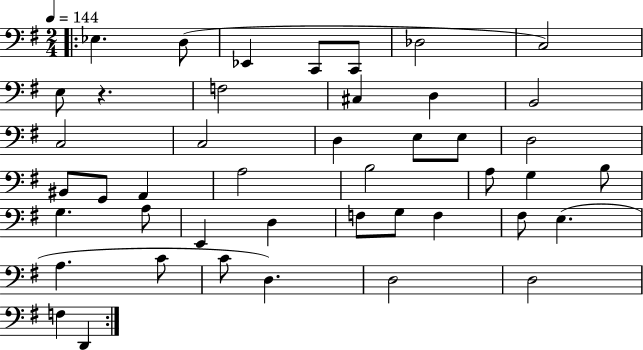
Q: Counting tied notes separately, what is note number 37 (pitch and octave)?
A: C4